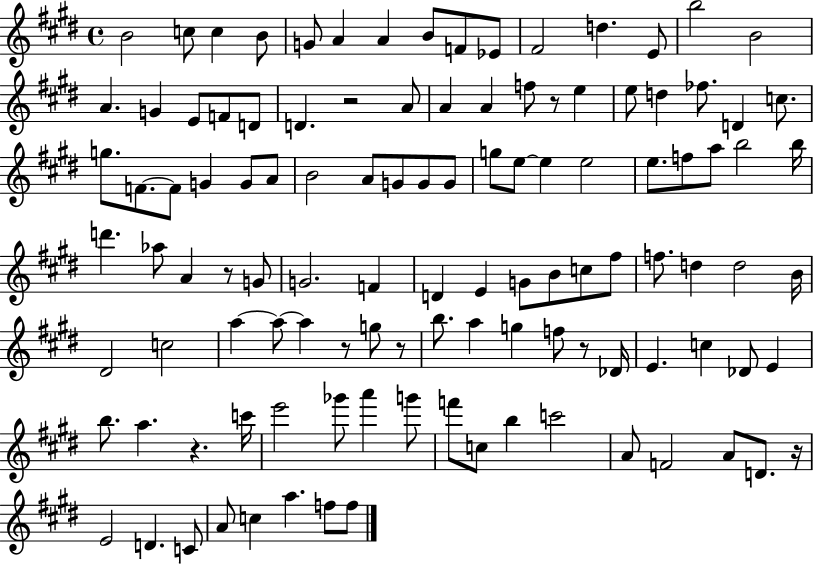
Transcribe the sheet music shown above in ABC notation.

X:1
T:
M:C
L:1/8
K:E
B4 =c =c2 B | =G A2 A2 B =F _E | F4 =d3 E | b4 B4 |
A3 =G2 E =F =D | =D3 z4 A | A2 A2 =f z e2 | e =d2 _f3/2 =D2 =c3/2 |
=g3/2 =F3/2- =F =G2 =G A | B4 A =G =G =G | =g e- e2 e4 | e3/2 =f a b4 b/2 |
=d'3 _a =A2 z =G | =G6 =F2 | =D2 E2 =G B =c f | =f3/2 =d2 =d4 B/2 |
D4 =c4 | a2- a- a2 z =g z | b3/2 a2 =g2 =f z _D/2 | E3 =c2 _D E2 |
b3/2 a3 z3 =c'/2 | e'4 _g' a'2 =g' | =f' =c b2 =c'4 | A =F4 A =D3/2 z/2 |
E4 =D3 =C | A =c2 a3 =f =f |]